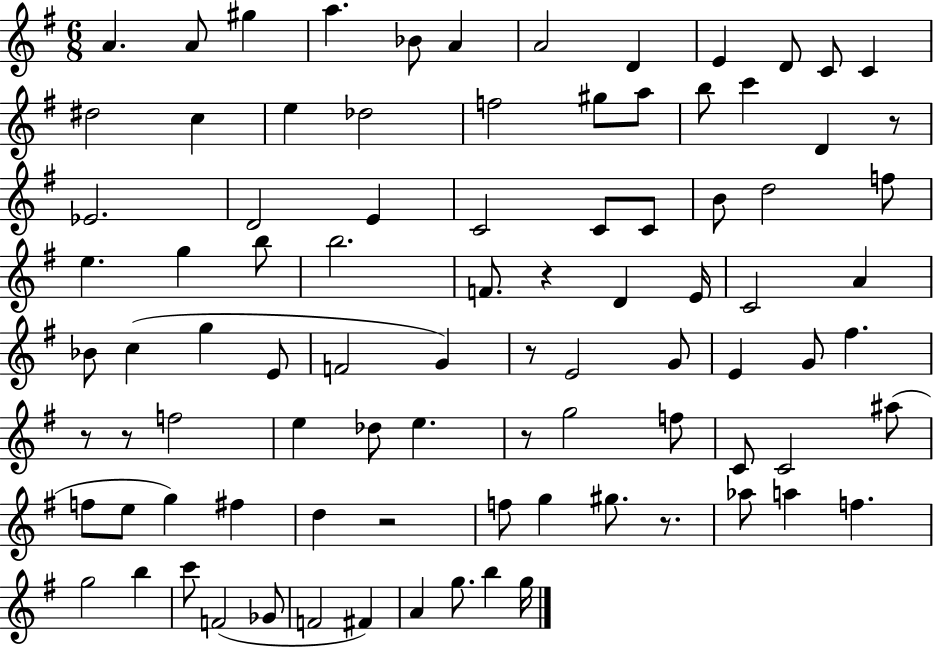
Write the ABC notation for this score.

X:1
T:
M:6/8
L:1/8
K:G
A3 A ^g2 | a3 _B A2 | A4 D2 | E2 D C C2 |
^d4 c2 | e2 _d4 | =f4 ^g a | b c'2 D2 z |
_E6 | D4 E2 | C4 C C | B d4 =f |
e3 g2 b | b6 | =F3/2 z2 D2 E/2 | C4 A2 |
_B (c2 g2 E | =F4 G2) | z E4 G | E2 G f3 |
z z =f4 | e2 _d e3 | z g4 =f | C C4 (^a |
=f e g2) ^f2 | d2 z4 | =f g2 ^g3/2 z3/2 | _a =a2 =f3 |
g4 b2 | c' (=F4 _G | =F4 ^F2) | A2 g3/2 b2 g/2 |]